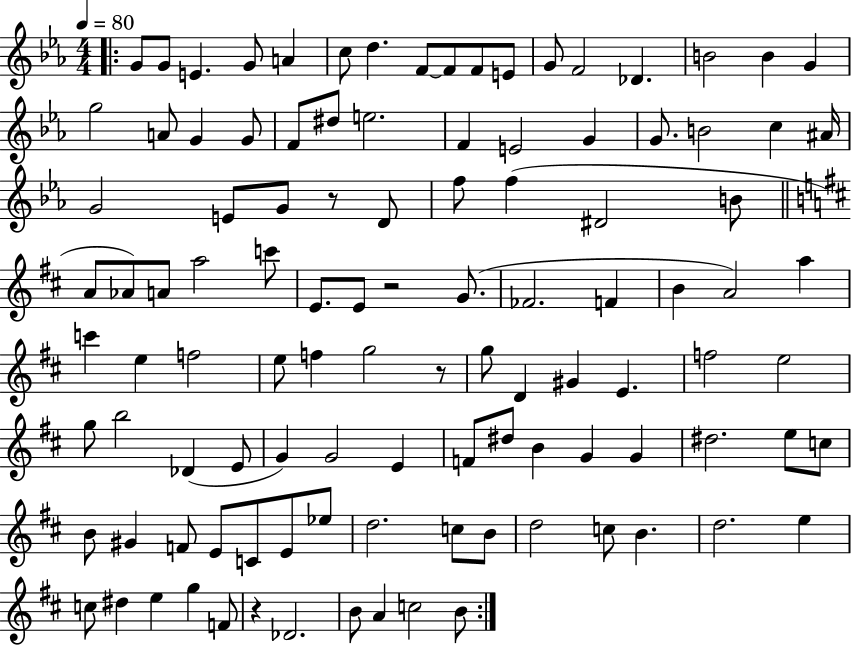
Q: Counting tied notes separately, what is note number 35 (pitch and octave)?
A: D4